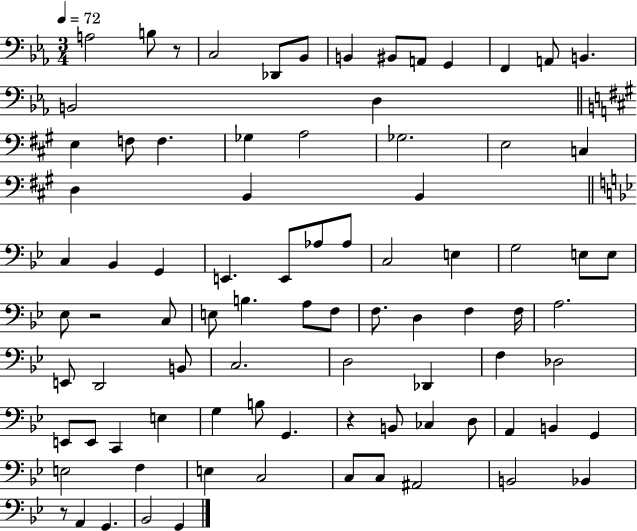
{
  \clef bass
  \numericTimeSignature
  \time 3/4
  \key ees \major
  \tempo 4 = 72
  a2 b8 r8 | c2 des,8 bes,8 | b,4 bis,8 a,8 g,4 | f,4 a,8 b,4. | \break b,2 d4 | \bar "||" \break \key a \major e4 f8 f4. | ges4 a2 | ges2. | e2 c4 | \break d4 b,4 b,4 | \bar "||" \break \key bes \major c4 bes,4 g,4 | e,4. e,8 aes8 aes8 | c2 e4 | g2 e8 e8 | \break ees8 r2 c8 | e8 b4. a8 f8 | f8. d4 f4 f16 | a2. | \break e,8 d,2 b,8 | c2. | d2 des,4 | f4 des2 | \break e,8 e,8 c,4 e4 | g4 b8 g,4. | r4 b,8 ces4 d8 | a,4 b,4 g,4 | \break e2 f4 | e4 c2 | c8 c8 ais,2 | b,2 bes,4 | \break r8 a,4 g,4. | bes,2 g,4 | \bar "|."
}